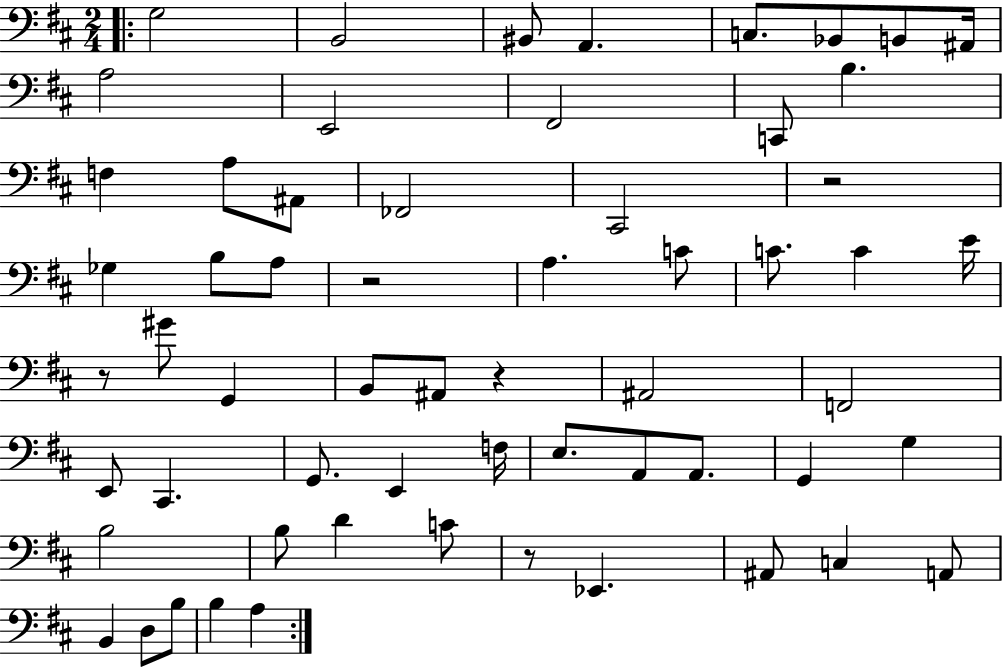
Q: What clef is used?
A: bass